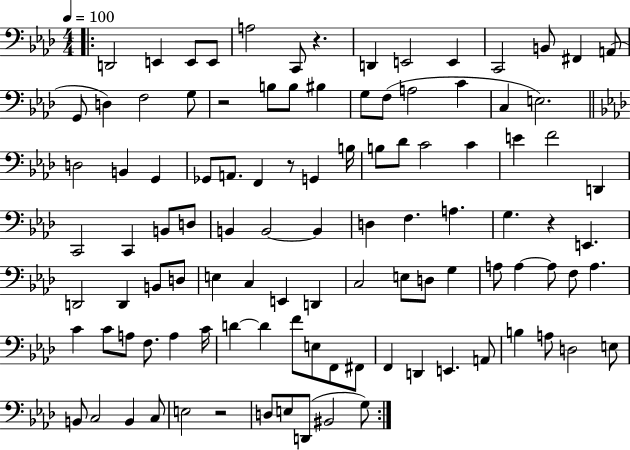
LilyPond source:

{
  \clef bass
  \numericTimeSignature
  \time 4/4
  \key aes \major
  \tempo 4 = 100
  \repeat volta 2 { \bar ".|:" d,2 e,4 e,8 e,8 | a2 c,8 r4. | d,4 e,2 e,4 | c,2 b,8 fis,4 a,8( | \break g,8 d4) f2 g8 | r2 b8 b8 bis4 | g8 f8( a2 c'4 | c4 e2.) | \break \bar "||" \break \key f \minor d2 b,4 g,4 | ges,8 a,8. f,4 r8 g,4 b16 | b8 des'8 c'2 c'4 | e'4 f'2 d,4 | \break c,2 c,4 b,8 d8 | b,4 b,2~ b,4 | d4 f4. a4. | g4. r4 e,4. | \break d,2 d,4 b,8 d8 | e4 c4 e,4 d,4 | c2 e8 d8 g4 | a8 a4~ a8 f8 a4. | \break c'4 c'8 a8 f8. a4 c'16 | d'4~ d'4 f'8 e8 f,8 fis,8 | f,4 d,4 e,4. a,8 | b4 a8 d2 e8 | \break b,8 c2 b,4 c8 | e2 r2 | d8 e8 d,8( bis,2 g8) | }
}